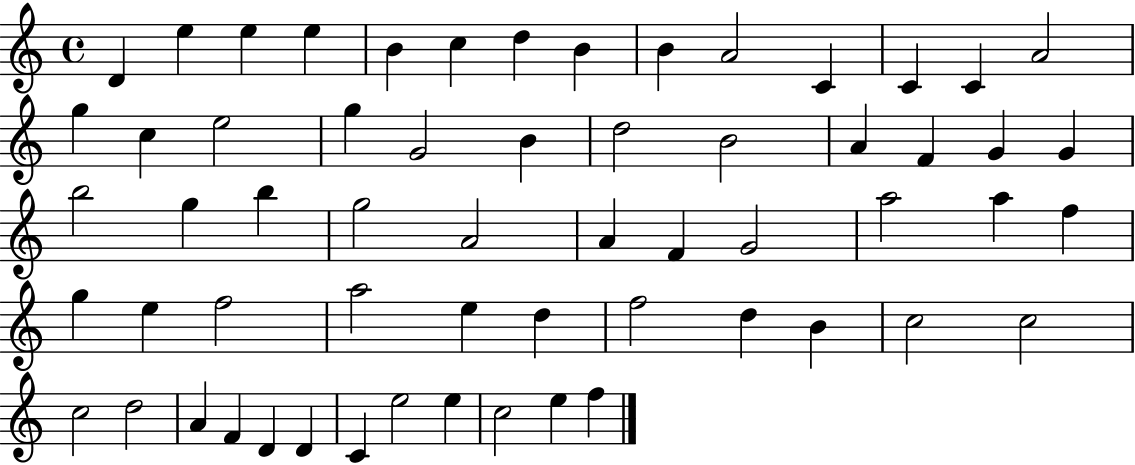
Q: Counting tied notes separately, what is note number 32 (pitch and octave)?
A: A4